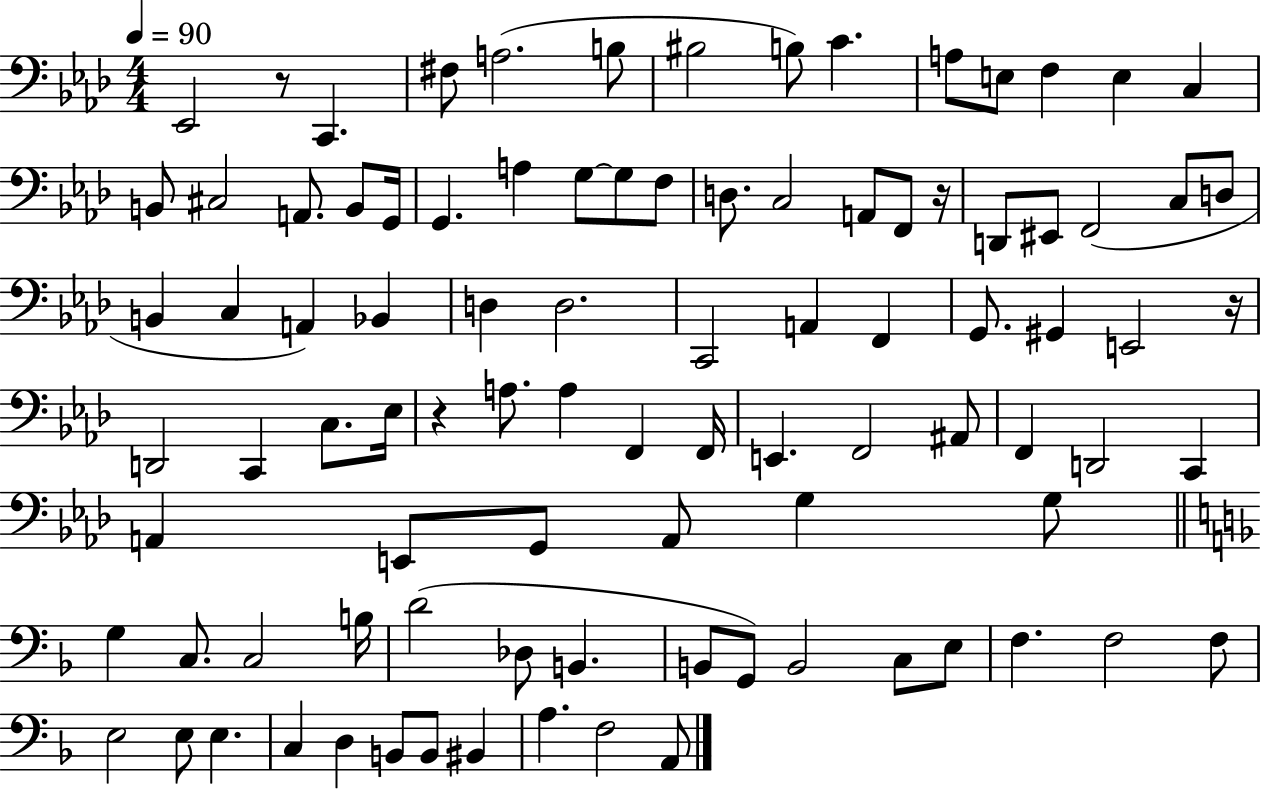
Eb2/h R/e C2/q. F#3/e A3/h. B3/e B#3/h B3/e C4/q. A3/e E3/e F3/q E3/q C3/q B2/e C#3/h A2/e. B2/e G2/s G2/q. A3/q G3/e G3/e F3/e D3/e. C3/h A2/e F2/e R/s D2/e E#2/e F2/h C3/e D3/e B2/q C3/q A2/q Bb2/q D3/q D3/h. C2/h A2/q F2/q G2/e. G#2/q E2/h R/s D2/h C2/q C3/e. Eb3/s R/q A3/e. A3/q F2/q F2/s E2/q. F2/h A#2/e F2/q D2/h C2/q A2/q E2/e G2/e A2/e G3/q G3/e G3/q C3/e. C3/h B3/s D4/h Db3/e B2/q. B2/e G2/e B2/h C3/e E3/e F3/q. F3/h F3/e E3/h E3/e E3/q. C3/q D3/q B2/e B2/e B#2/q A3/q. F3/h A2/e